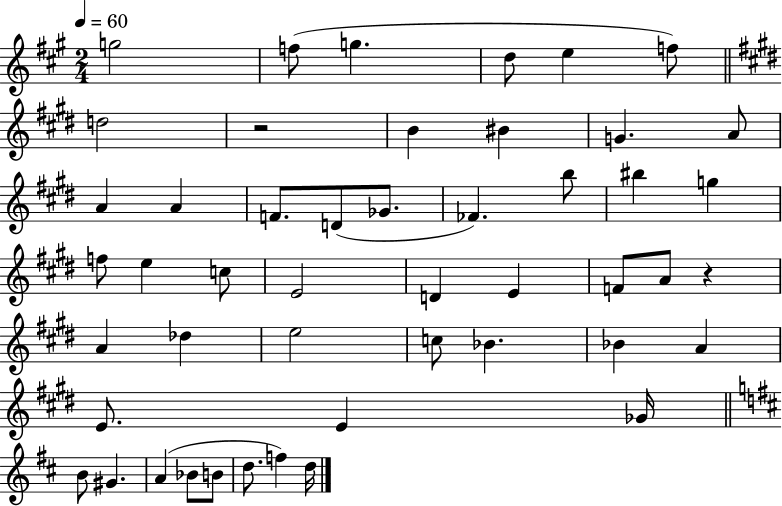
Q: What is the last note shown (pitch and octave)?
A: D5